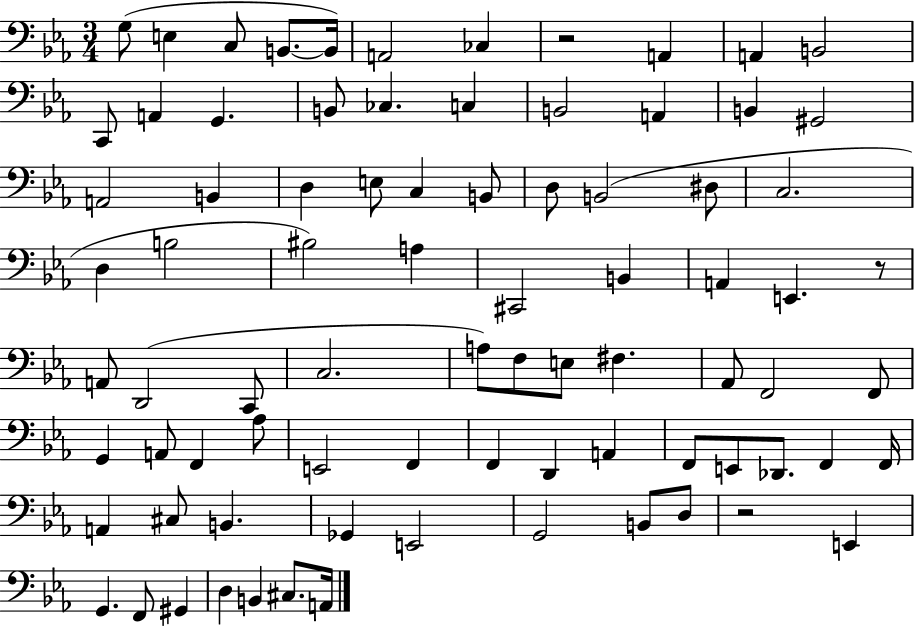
X:1
T:
M:3/4
L:1/8
K:Eb clef=bass
(G, =E,2 C, =B,,3/2- =B,,/2) | =A,,4 _C,2 | z4 =A,,2 | =A,,2 =B,,4 |
C,, =A,,2 G,,3 | =B,, _C,3 =C,2 | =B,,4 =A,,2 | =B,,2 ^G,,4 |
=A,,4 =B,,2 | D,2 =E, C,2 =B,, | D, (=B,,4 ^D, | C,6 |
D,2 =B,4 | ^B,4) =A,2 | ^C,,4 =B,,2 | =A,,2 =E,,3 z |
=A,, (D,,4 C,, | C,6 | =A,) F, =E, ^F,3 | A,, F,,4 F,, |
G,,2 =A,, F,,2 _A, | =E,,4 F,,2 | F,,2 D,,2 =A,,2 | F,, =E,, _D,,3/2 F,,2 F,,/2 |
=A,,2 ^C, =B,,3 | _G,,2 =E,,4 | G,,4 =B,, D, | z4 =E,,2 |
G,,3 F,, ^G,,2 | D,2 =B,,2 ^C,3/2 =A,,/2 |]